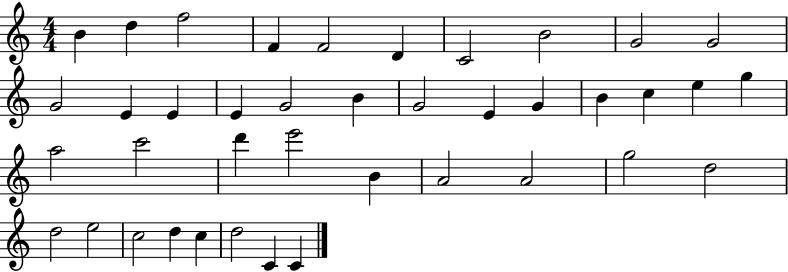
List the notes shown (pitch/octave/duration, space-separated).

B4/q D5/q F5/h F4/q F4/h D4/q C4/h B4/h G4/h G4/h G4/h E4/q E4/q E4/q G4/h B4/q G4/h E4/q G4/q B4/q C5/q E5/q G5/q A5/h C6/h D6/q E6/h B4/q A4/h A4/h G5/h D5/h D5/h E5/h C5/h D5/q C5/q D5/h C4/q C4/q